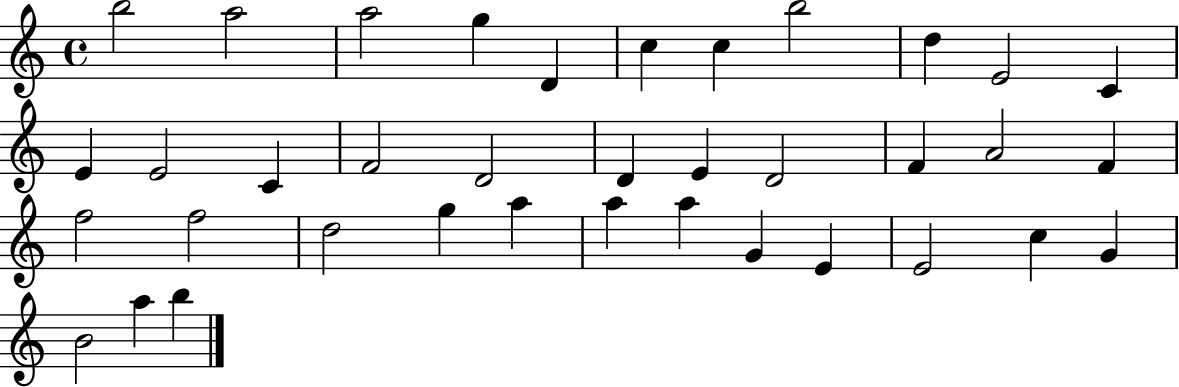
X:1
T:
M:C
L:1/8
K:C
b4 a4 | a4 g2 D2 | c2 c2 b4 | d2 E4 C2 |
E2 E4 C2 | F4 D4 | D2 E2 D4 | F2 A4 F2 |
f4 f4 | d4 g2 a2 | a2 a2 G2 E2 | E4 c2 G2 |
B4 a2 b2 |]